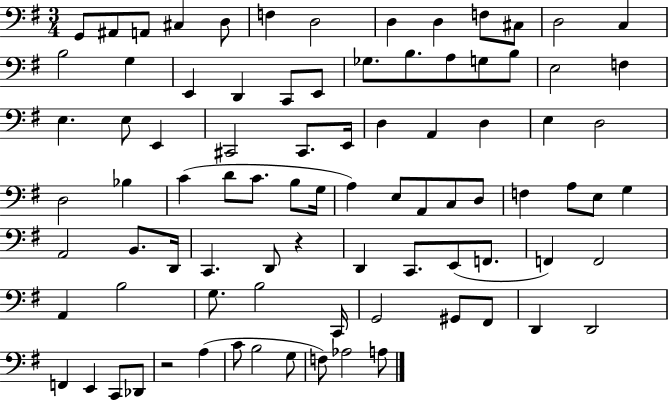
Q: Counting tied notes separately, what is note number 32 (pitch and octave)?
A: E2